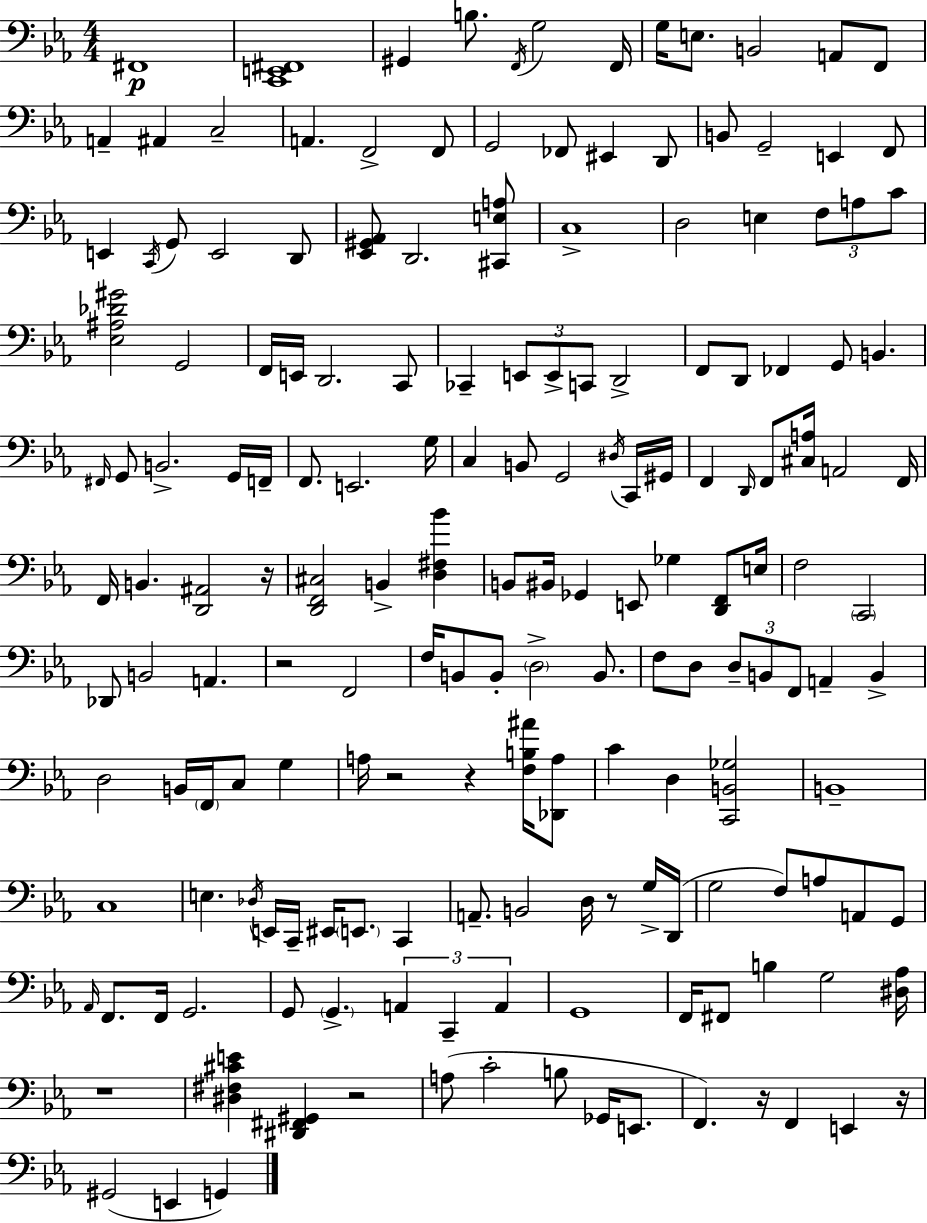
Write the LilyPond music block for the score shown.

{
  \clef bass
  \numericTimeSignature
  \time 4/4
  \key c \minor
  fis,1\p | <c, e, fis,>1 | gis,4 b8. \acciaccatura { f,16 } g2 f,16 | g16 e8. b,2 a,8 f,8 | \break a,4-- ais,4 c2-- | a,4. f,2-> f,8 | g,2 fes,8 eis,4 d,8 | b,8 g,2-- e,4 f,8 | \break e,4 \acciaccatura { c,16 } g,8 e,2 d,8 | <ees, gis, aes,>8 d,2. <cis, e a>8 | c1-> | d2 e4 \tuplet 3/2 { f8 a8 c'8 } | \break <ees ais des' gis'>2 g,2 | f,16 e,16 d,2. c,8 | ces,4-- \tuplet 3/2 { e,8 e,8-> c,8 } d,2-> | f,8 d,8 fes,4 g,8 b,4. | \break \grace { fis,16 } g,8 b,2.-> g,16 f,16-- | f,8. e,2. g16 | c4 b,8 g,2 \acciaccatura { dis16 } c,16 gis,16 | f,4 \grace { d,16 } f,8 <cis a>16 a,2 f,16 | \break f,16 b,4. <d, ais,>2 r16 | <d, f, cis>2 b,4-> <d fis bes'>4 | b,8 bis,16 ges,4 e,8 ges4 <d, f,>8 e16 | f2 \parenthesize c,2 | \break des,8 b,2 a,4. | r2 f,2 | f16 b,8 b,8-. \parenthesize d2-> b,8. | f8 d8 \tuplet 3/2 { d8-- b,8 f,8 } a,4-- b,4-> | \break d2 b,16 \parenthesize f,16 c8 g4 | a16 r2 r4 <f b ais'>16 <des, a>8 | c'4 d4 <c, b, ges>2 | b,1-- | \break c1 | e4. \acciaccatura { des16 } e,16 c,16-- eis,16 \parenthesize e,8. c,4 | a,8.-- b,2 d16 r8 g16-> d,16( | g2 f8) a8 a,8 g,8 | \break \grace { aes,16 } f,8. f,16 g,2. | g,8 \parenthesize g,4.-> \tuplet 3/2 { a,4 c,4-- a,4 } | g,1 | f,16 fis,8 b4 g2 <dis aes>16 | \break r1 | <dis fis cis' e'>4 <dis, fis, gis,>4 r2 | a8( c'2-. b8 ges,16 e,8. | f,4.) r16 f,4 e,4 r16 | \break gis,2( e,4 g,4) | \bar "|."
}